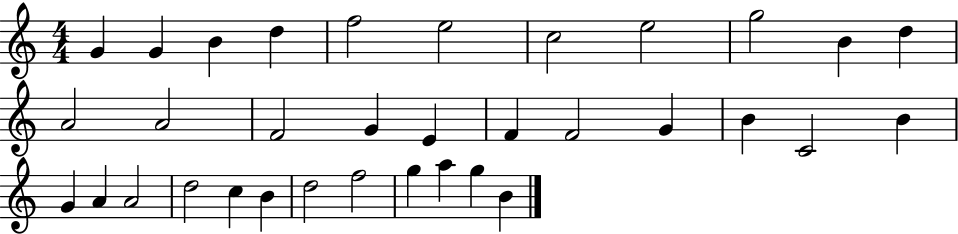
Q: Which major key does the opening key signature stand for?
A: C major